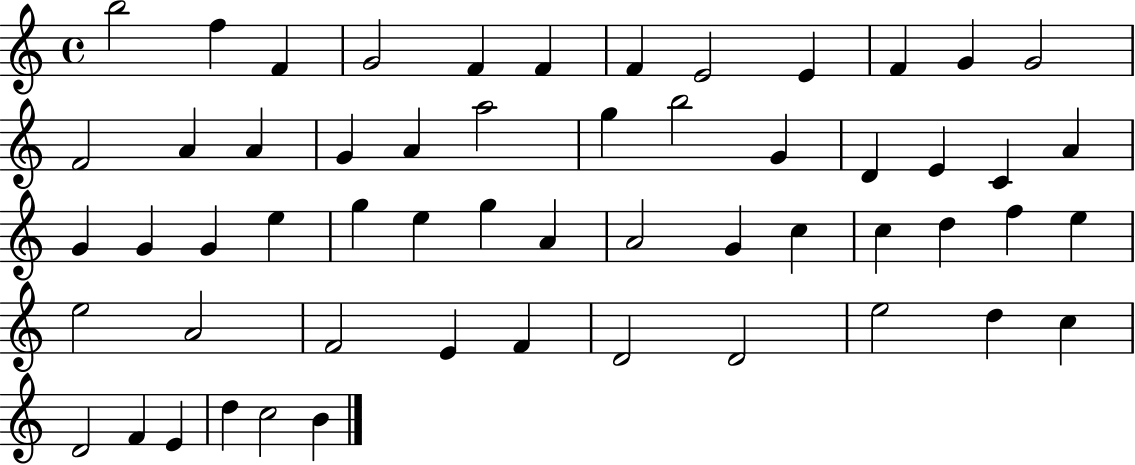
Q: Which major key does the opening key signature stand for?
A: C major